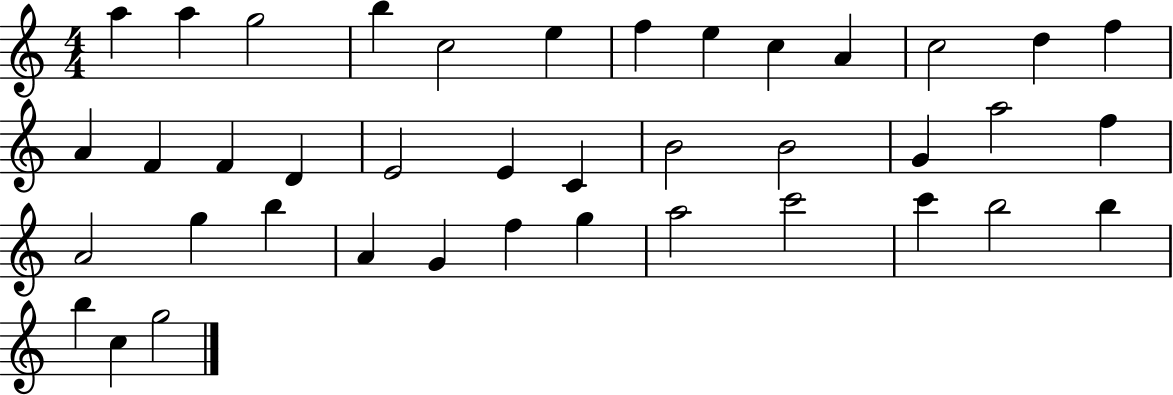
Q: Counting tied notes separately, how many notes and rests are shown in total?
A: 40